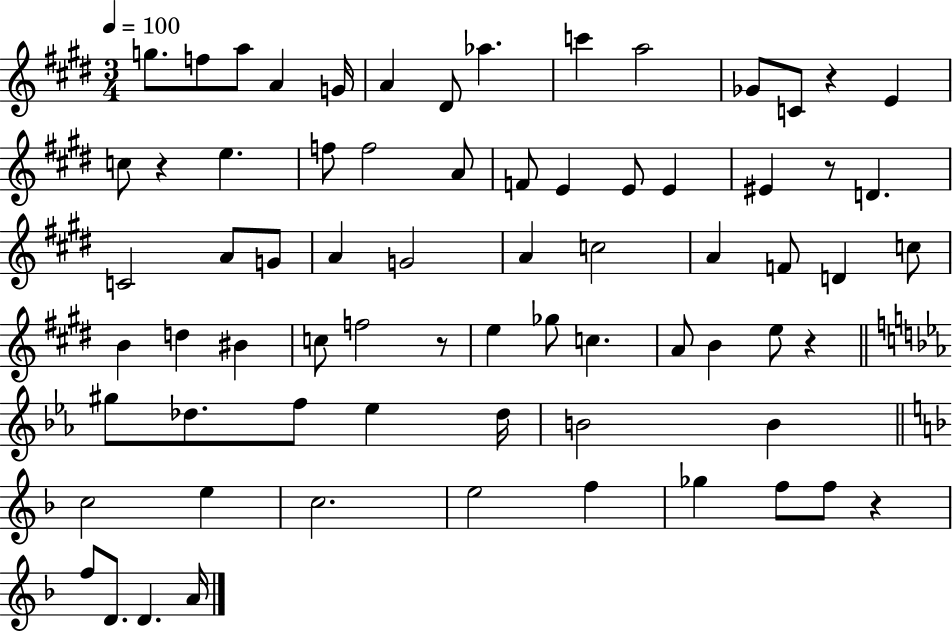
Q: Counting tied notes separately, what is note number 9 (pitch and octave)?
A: C6